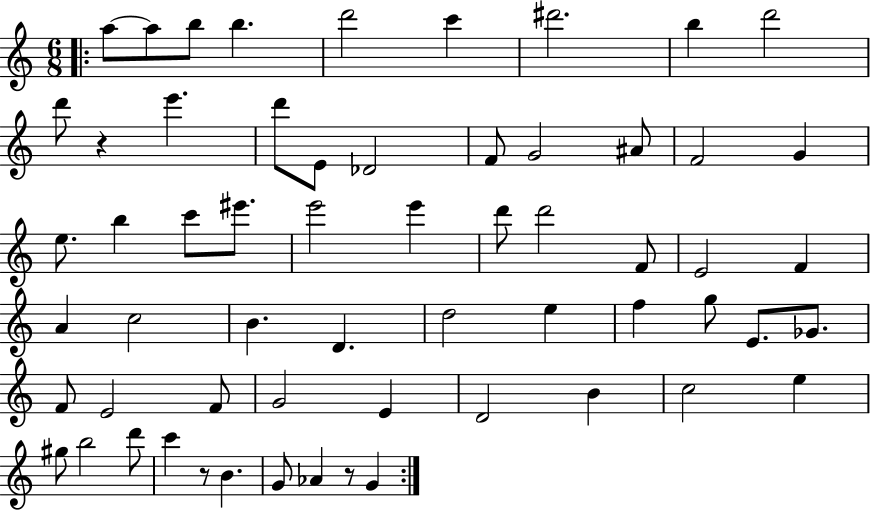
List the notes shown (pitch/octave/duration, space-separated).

A5/e A5/e B5/e B5/q. D6/h C6/q D#6/h. B5/q D6/h D6/e R/q E6/q. D6/e E4/e Db4/h F4/e G4/h A#4/e F4/h G4/q E5/e. B5/q C6/e E#6/e. E6/h E6/q D6/e D6/h F4/e E4/h F4/q A4/q C5/h B4/q. D4/q. D5/h E5/q F5/q G5/e E4/e. Gb4/e. F4/e E4/h F4/e G4/h E4/q D4/h B4/q C5/h E5/q G#5/e B5/h D6/e C6/q R/e B4/q. G4/e Ab4/q R/e G4/q